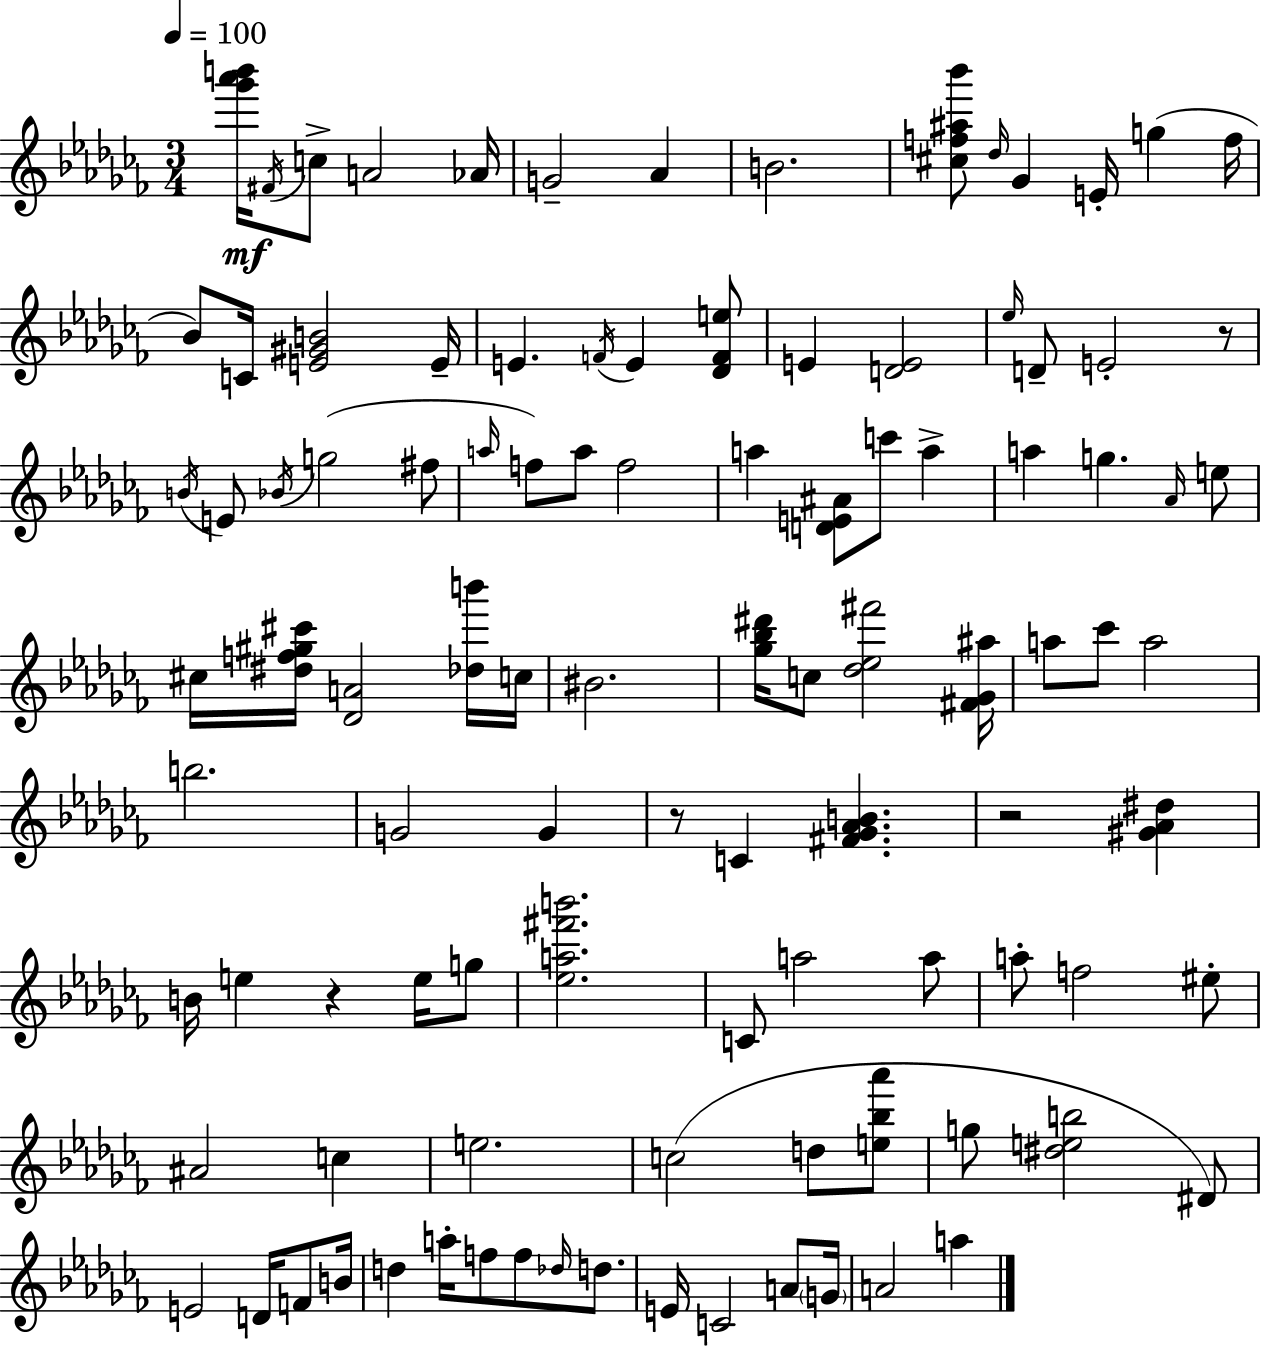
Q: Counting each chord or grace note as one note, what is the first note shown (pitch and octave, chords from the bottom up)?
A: [Gb6,Ab6,B6]